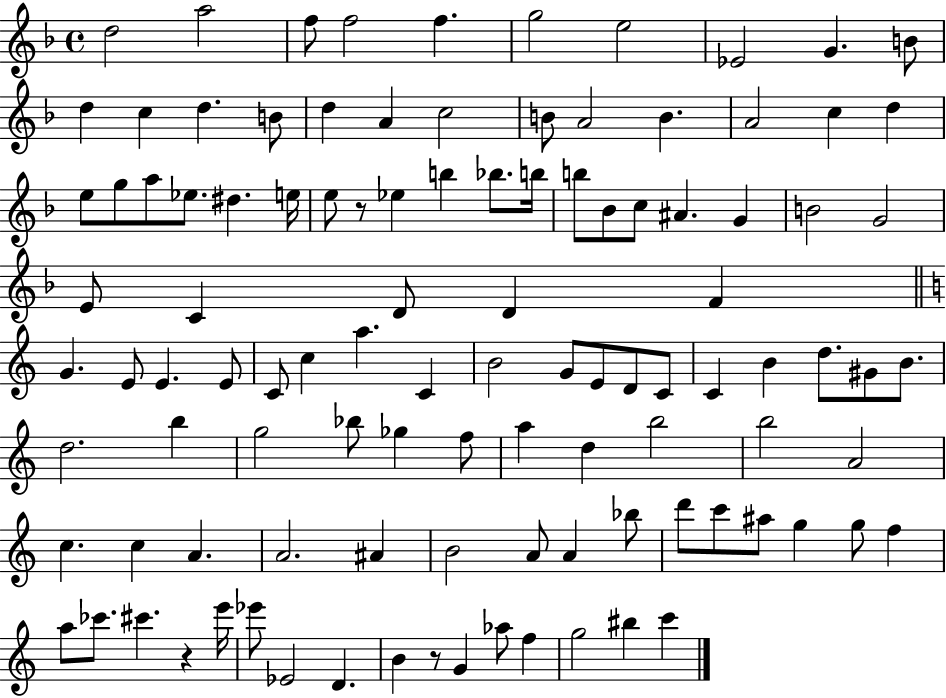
{
  \clef treble
  \time 4/4
  \defaultTimeSignature
  \key f \major
  d''2 a''2 | f''8 f''2 f''4. | g''2 e''2 | ees'2 g'4. b'8 | \break d''4 c''4 d''4. b'8 | d''4 a'4 c''2 | b'8 a'2 b'4. | a'2 c''4 d''4 | \break e''8 g''8 a''8 ees''8. dis''4. e''16 | e''8 r8 ees''4 b''4 bes''8. b''16 | b''8 bes'8 c''8 ais'4. g'4 | b'2 g'2 | \break e'8 c'4 d'8 d'4 f'4 | \bar "||" \break \key c \major g'4. e'8 e'4. e'8 | c'8 c''4 a''4. c'4 | b'2 g'8 e'8 d'8 c'8 | c'4 b'4 d''8. gis'8 b'8. | \break d''2. b''4 | g''2 bes''8 ges''4 f''8 | a''4 d''4 b''2 | b''2 a'2 | \break c''4. c''4 a'4. | a'2. ais'4 | b'2 a'8 a'4 bes''8 | d'''8 c'''8 ais''8 g''4 g''8 f''4 | \break a''8 ces'''8. cis'''4. r4 e'''16 | ees'''8 ees'2 d'4. | b'4 r8 g'4 aes''8 f''4 | g''2 bis''4 c'''4 | \break \bar "|."
}